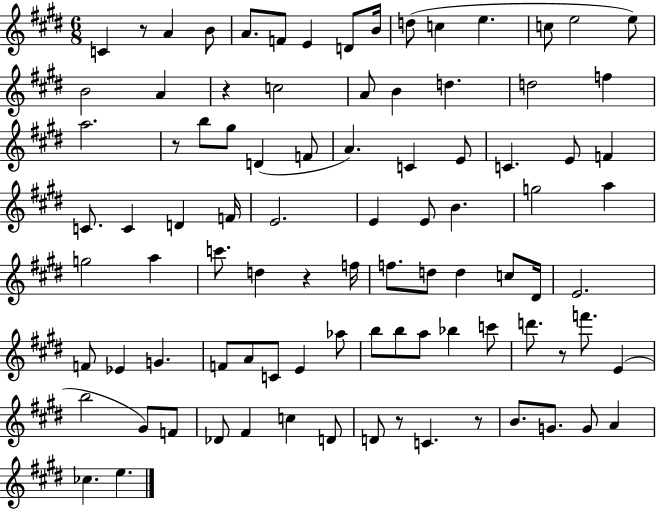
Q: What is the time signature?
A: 6/8